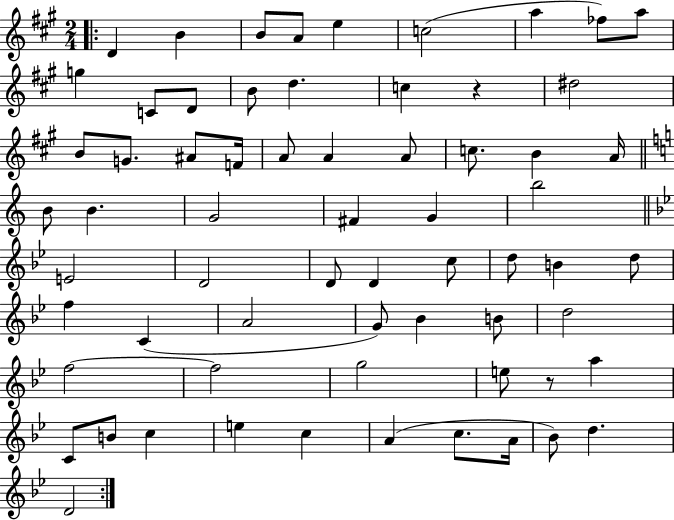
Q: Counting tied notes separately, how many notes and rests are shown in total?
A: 65